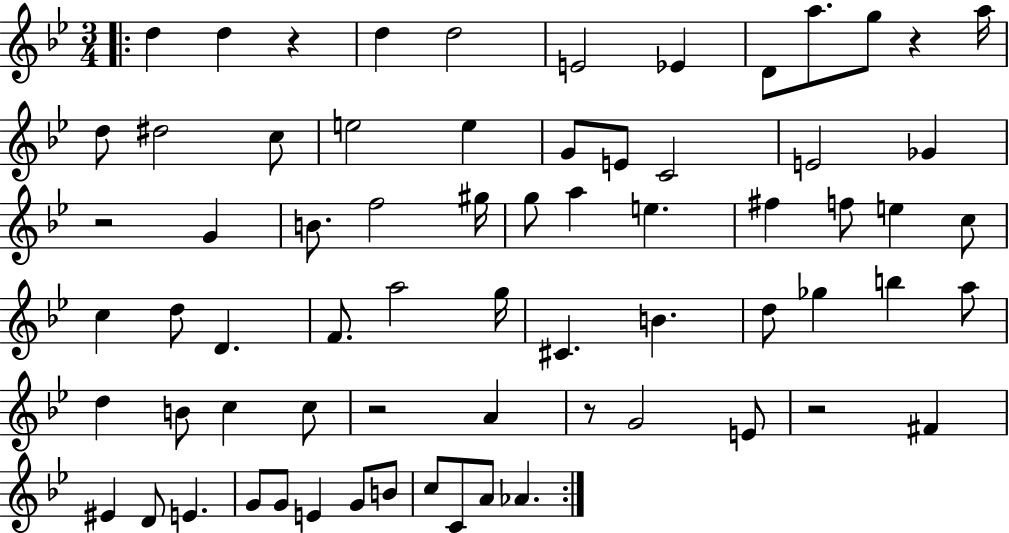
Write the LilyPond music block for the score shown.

{
  \clef treble
  \numericTimeSignature
  \time 3/4
  \key bes \major
  \repeat volta 2 { \bar ".|:" d''4 d''4 r4 | d''4 d''2 | e'2 ees'4 | d'8 a''8. g''8 r4 a''16 | \break d''8 dis''2 c''8 | e''2 e''4 | g'8 e'8 c'2 | e'2 ges'4 | \break r2 g'4 | b'8. f''2 gis''16 | g''8 a''4 e''4. | fis''4 f''8 e''4 c''8 | \break c''4 d''8 d'4. | f'8. a''2 g''16 | cis'4. b'4. | d''8 ges''4 b''4 a''8 | \break d''4 b'8 c''4 c''8 | r2 a'4 | r8 g'2 e'8 | r2 fis'4 | \break eis'4 d'8 e'4. | g'8 g'8 e'4 g'8 b'8 | c''8 c'8 a'8 aes'4. | }
}